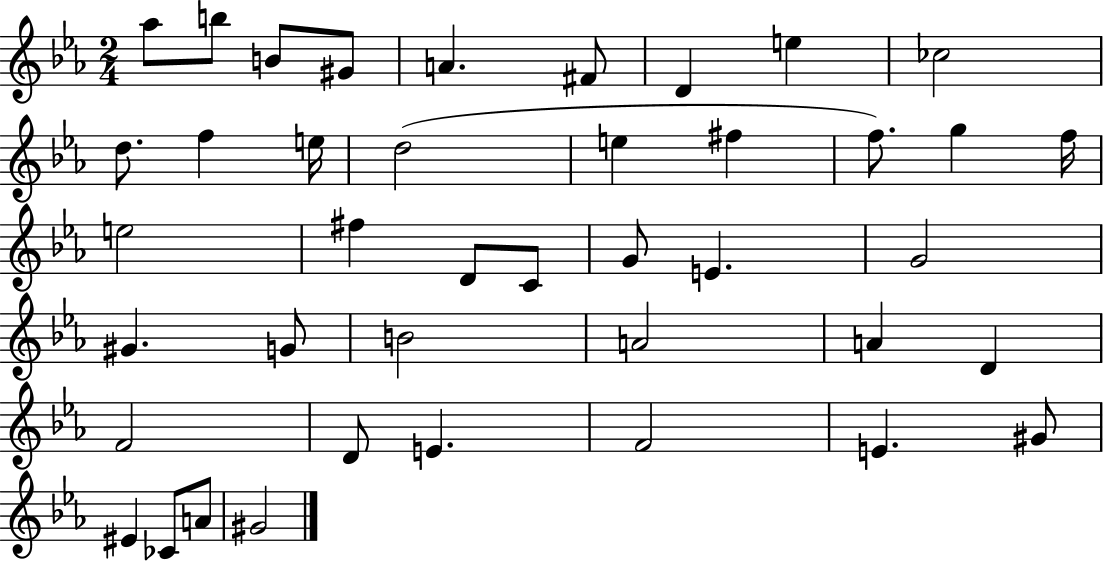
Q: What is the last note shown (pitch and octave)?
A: G#4